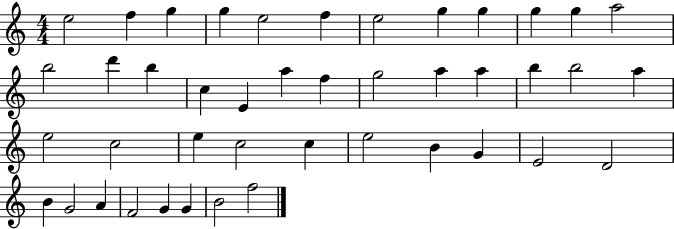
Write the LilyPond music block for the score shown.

{
  \clef treble
  \numericTimeSignature
  \time 4/4
  \key c \major
  e''2 f''4 g''4 | g''4 e''2 f''4 | e''2 g''4 g''4 | g''4 g''4 a''2 | \break b''2 d'''4 b''4 | c''4 e'4 a''4 f''4 | g''2 a''4 a''4 | b''4 b''2 a''4 | \break e''2 c''2 | e''4 c''2 c''4 | e''2 b'4 g'4 | e'2 d'2 | \break b'4 g'2 a'4 | f'2 g'4 g'4 | b'2 f''2 | \bar "|."
}